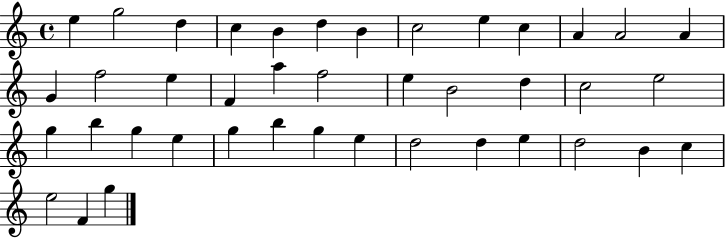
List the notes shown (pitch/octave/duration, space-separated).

E5/q G5/h D5/q C5/q B4/q D5/q B4/q C5/h E5/q C5/q A4/q A4/h A4/q G4/q F5/h E5/q F4/q A5/q F5/h E5/q B4/h D5/q C5/h E5/h G5/q B5/q G5/q E5/q G5/q B5/q G5/q E5/q D5/h D5/q E5/q D5/h B4/q C5/q E5/h F4/q G5/q